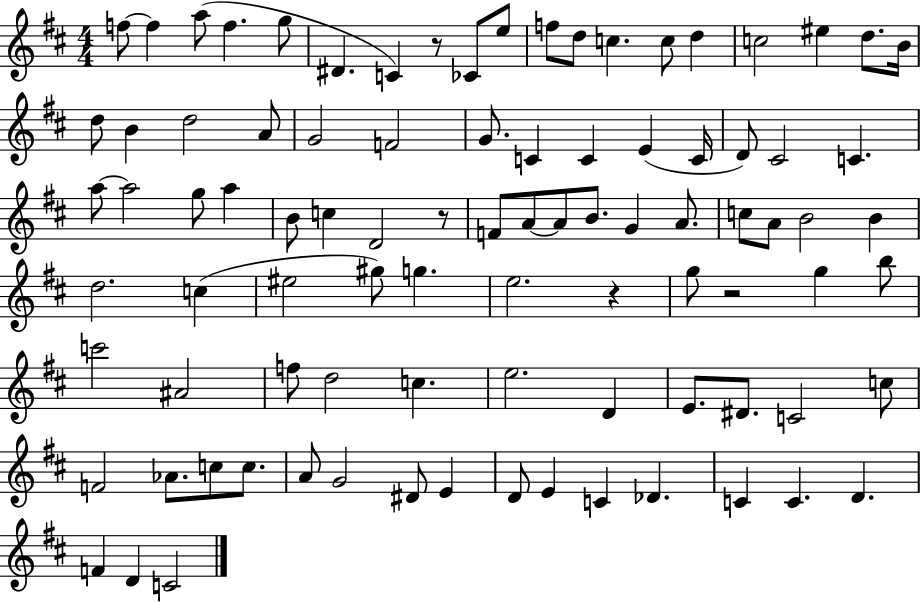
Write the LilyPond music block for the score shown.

{
  \clef treble
  \numericTimeSignature
  \time 4/4
  \key d \major
  f''8~ f''4 a''8( f''4. g''8 | dis'4. c'4) r8 ces'8 e''8 | f''8 d''8 c''4. c''8 d''4 | c''2 eis''4 d''8. b'16 | \break d''8 b'4 d''2 a'8 | g'2 f'2 | g'8. c'4 c'4 e'4( c'16 | d'8) cis'2 c'4. | \break a''8~ a''2 g''8 a''4 | b'8 c''4 d'2 r8 | f'8 a'8~ a'8 b'8. g'4 a'8. | c''8 a'8 b'2 b'4 | \break d''2. c''4( | eis''2 gis''8) g''4. | e''2. r4 | g''8 r2 g''4 b''8 | \break c'''2 ais'2 | f''8 d''2 c''4. | e''2. d'4 | e'8. dis'8. c'2 c''8 | \break f'2 aes'8. c''8 c''8. | a'8 g'2 dis'8 e'4 | d'8 e'4 c'4 des'4. | c'4 c'4. d'4. | \break f'4 d'4 c'2 | \bar "|."
}